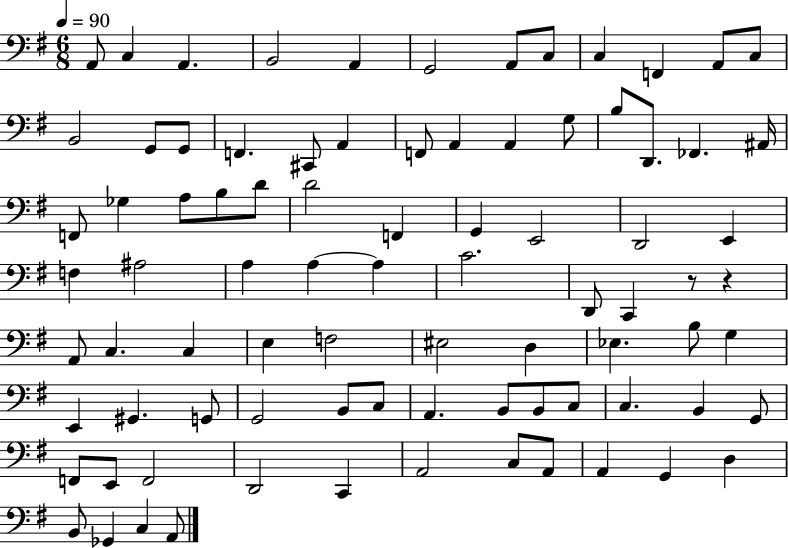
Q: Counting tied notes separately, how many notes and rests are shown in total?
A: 85